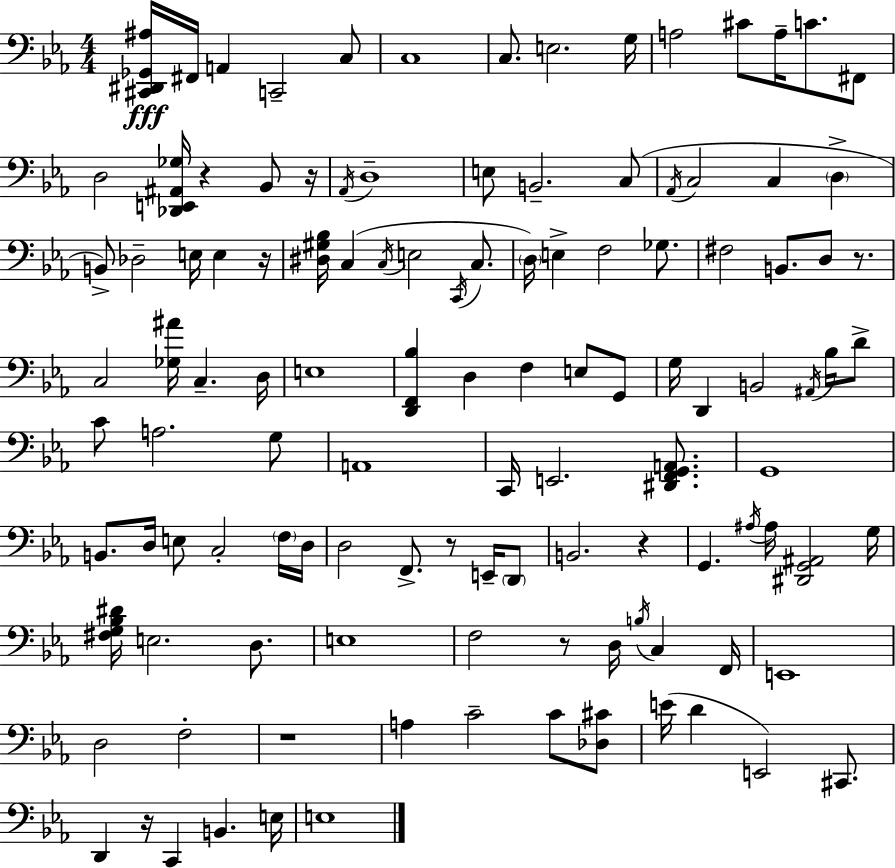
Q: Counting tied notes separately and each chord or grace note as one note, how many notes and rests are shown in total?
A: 117